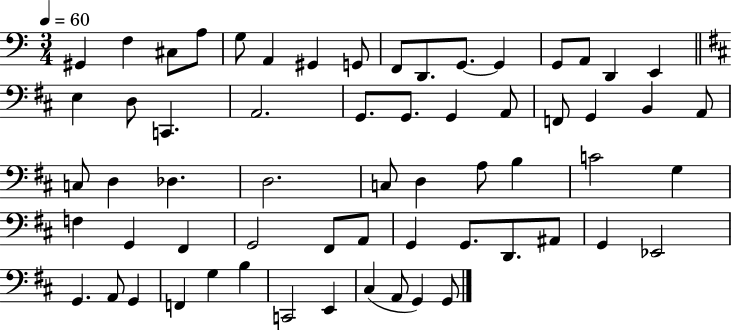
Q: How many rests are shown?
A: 0